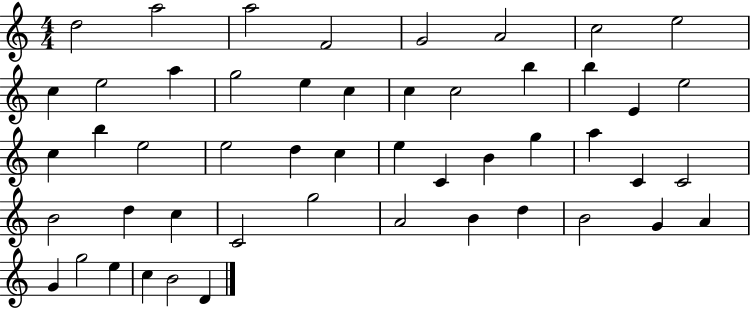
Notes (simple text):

D5/h A5/h A5/h F4/h G4/h A4/h C5/h E5/h C5/q E5/h A5/q G5/h E5/q C5/q C5/q C5/h B5/q B5/q E4/q E5/h C5/q B5/q E5/h E5/h D5/q C5/q E5/q C4/q B4/q G5/q A5/q C4/q C4/h B4/h D5/q C5/q C4/h G5/h A4/h B4/q D5/q B4/h G4/q A4/q G4/q G5/h E5/q C5/q B4/h D4/q